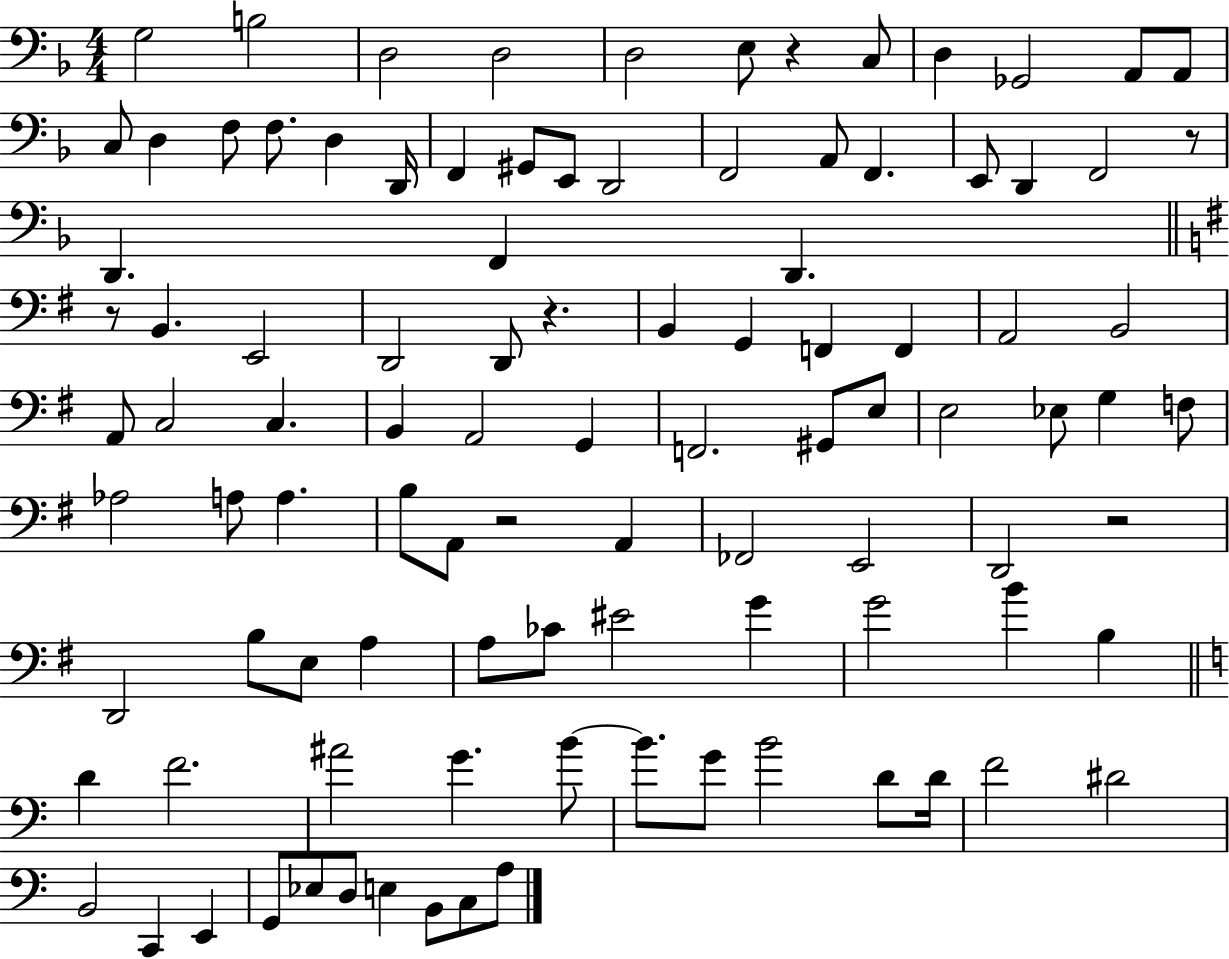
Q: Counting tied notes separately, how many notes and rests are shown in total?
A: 101